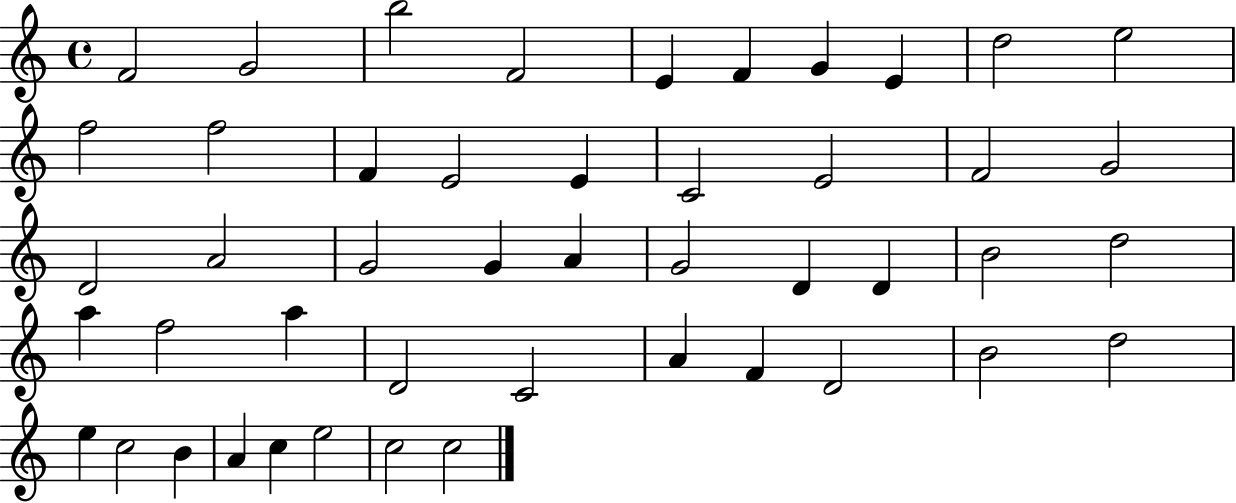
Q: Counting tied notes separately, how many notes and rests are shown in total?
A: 47